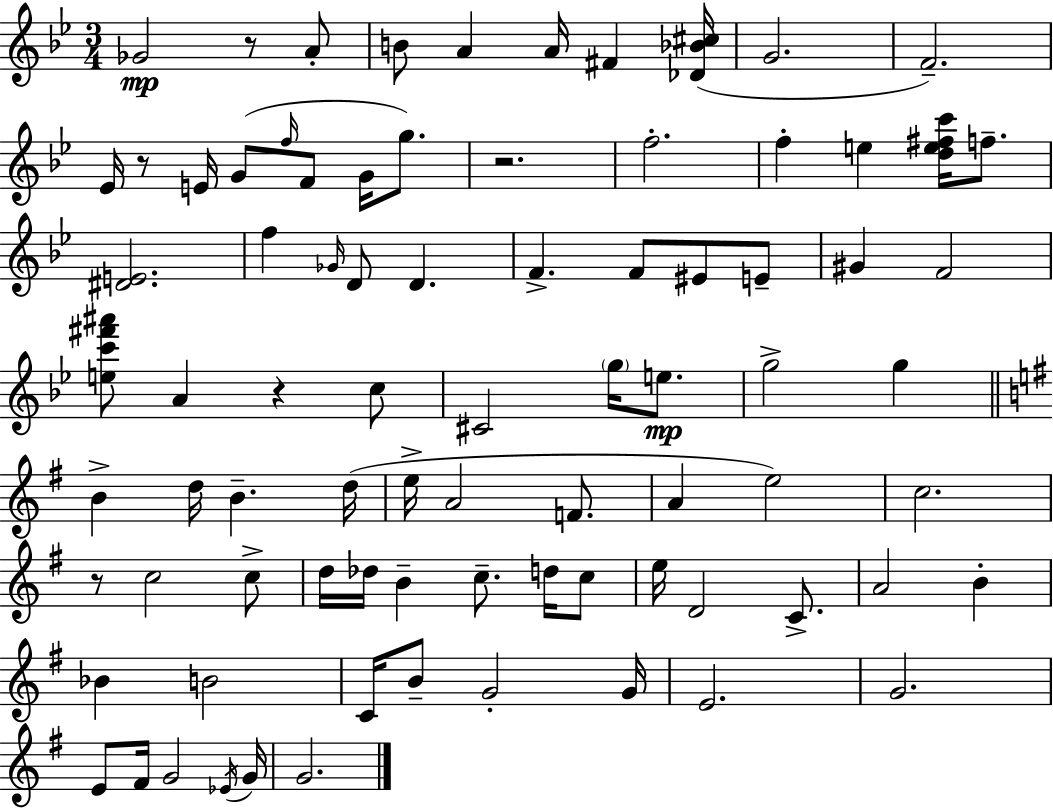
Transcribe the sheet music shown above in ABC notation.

X:1
T:
M:3/4
L:1/8
K:Bb
!mp!_G4 z .A | =B A2 A/2 ^F2 ([_D_B^c]/2 | G6 | !tenuto!F6) |
E/2 z =E/2 (G {f/2} F G/2 g3/2) | z6 | .f6 | .f2 =e2 [d=e^fc']/2 !tenuto!=f3/2 |
[^D=E]6 | f2 {_G/2} D D3 | !accent!F3 F ^E !tenuto!=E | ^G2 F4 |
[=ec'^f'^a'] =A2 z2 c | ^C4 g/2 !mp!=e3/2 | !accent!g4 g2 ||
K:Em
!accent!B2 d/2 !tenuto!B3 (d/2 | !accent!e/2 A4 =F3/2 | A2 e4) | c6 |
z c4 !accent!c | d/2 _d/2 !tenuto!B2 !tenuto!c3/2 =d/2 c | e/2 D4 !accent!C3/2 | A4 .B2 |
_B2 =B4 | C/2 !tenuto!B .G4 G/2 | E6 | G6 |
E F/2 G4 {/_E/2} G/2 | G6 |]